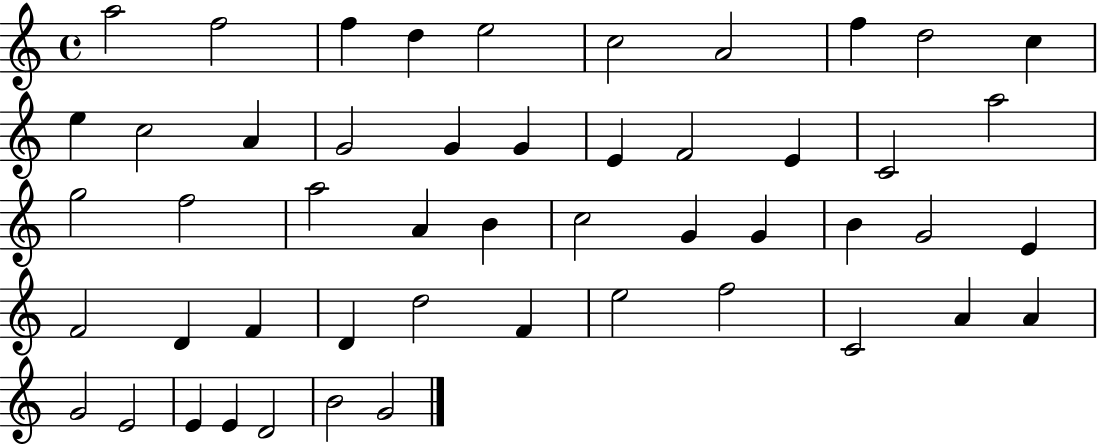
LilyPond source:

{
  \clef treble
  \time 4/4
  \defaultTimeSignature
  \key c \major
  a''2 f''2 | f''4 d''4 e''2 | c''2 a'2 | f''4 d''2 c''4 | \break e''4 c''2 a'4 | g'2 g'4 g'4 | e'4 f'2 e'4 | c'2 a''2 | \break g''2 f''2 | a''2 a'4 b'4 | c''2 g'4 g'4 | b'4 g'2 e'4 | \break f'2 d'4 f'4 | d'4 d''2 f'4 | e''2 f''2 | c'2 a'4 a'4 | \break g'2 e'2 | e'4 e'4 d'2 | b'2 g'2 | \bar "|."
}